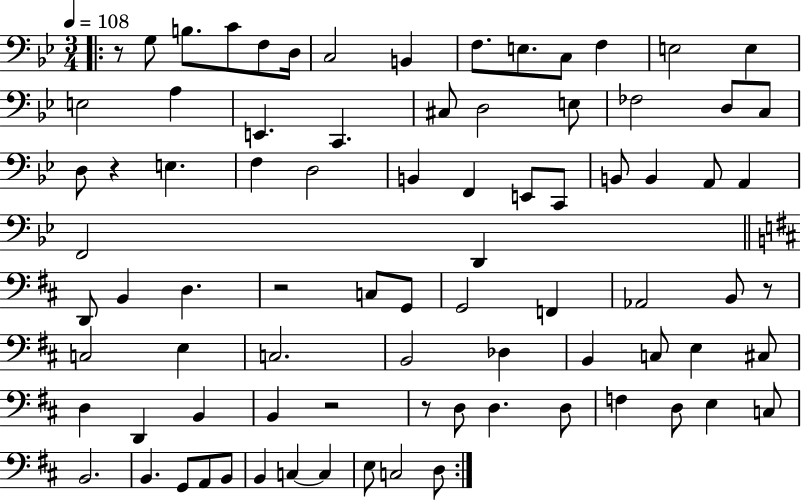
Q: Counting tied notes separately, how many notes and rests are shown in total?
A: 83